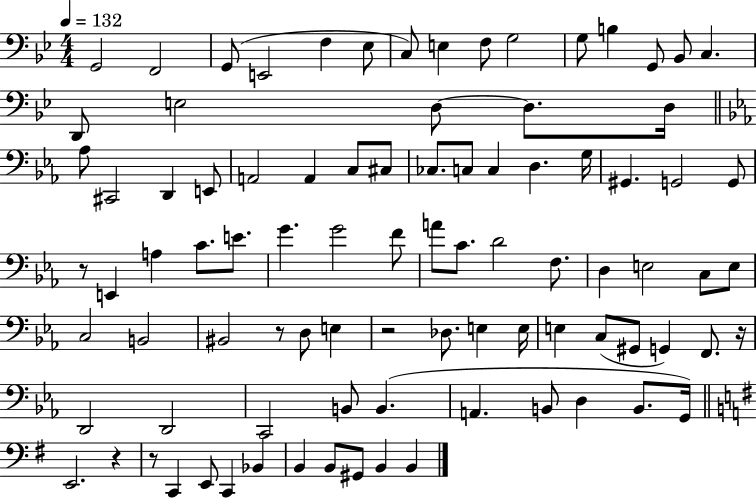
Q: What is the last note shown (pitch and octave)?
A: B2